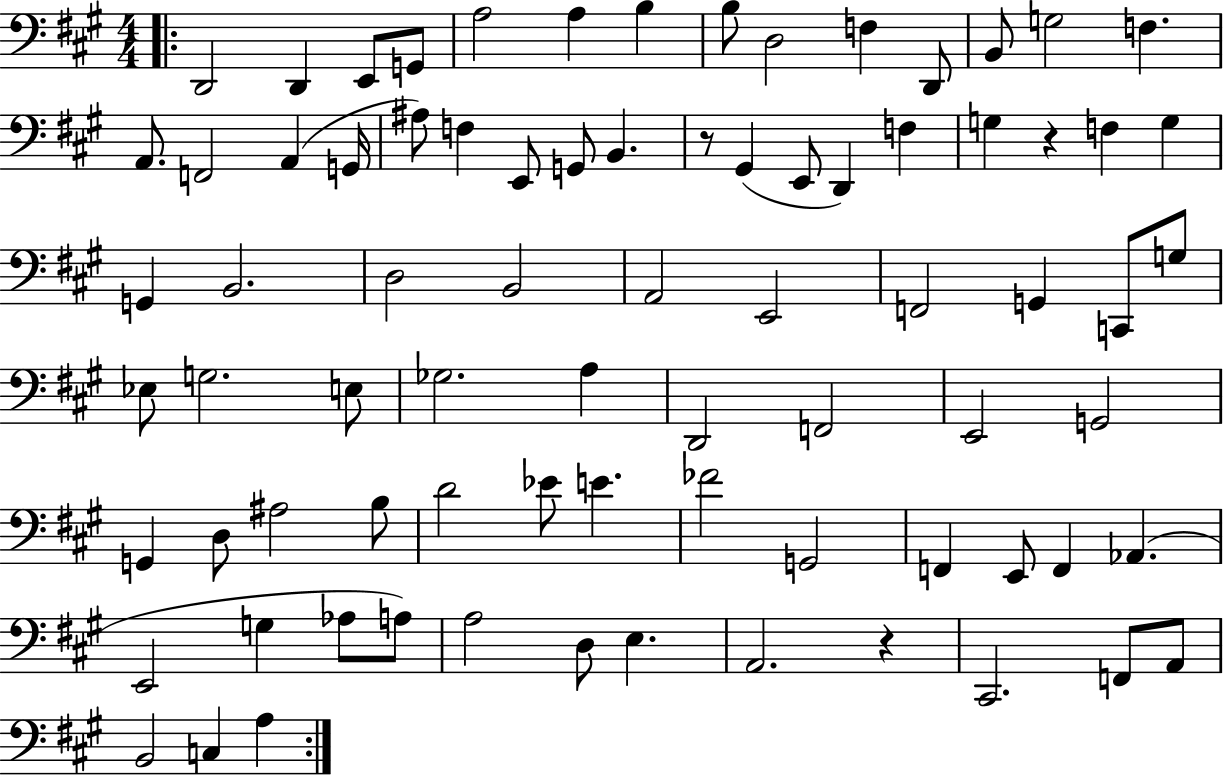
D2/h D2/q E2/e G2/e A3/h A3/q B3/q B3/e D3/h F3/q D2/e B2/e G3/h F3/q. A2/e. F2/h A2/q G2/s A#3/e F3/q E2/e G2/e B2/q. R/e G#2/q E2/e D2/q F3/q G3/q R/q F3/q G3/q G2/q B2/h. D3/h B2/h A2/h E2/h F2/h G2/q C2/e G3/e Eb3/e G3/h. E3/e Gb3/h. A3/q D2/h F2/h E2/h G2/h G2/q D3/e A#3/h B3/e D4/h Eb4/e E4/q. Fb4/h G2/h F2/q E2/e F2/q Ab2/q. E2/h G3/q Ab3/e A3/e A3/h D3/e E3/q. A2/h. R/q C#2/h. F2/e A2/e B2/h C3/q A3/q